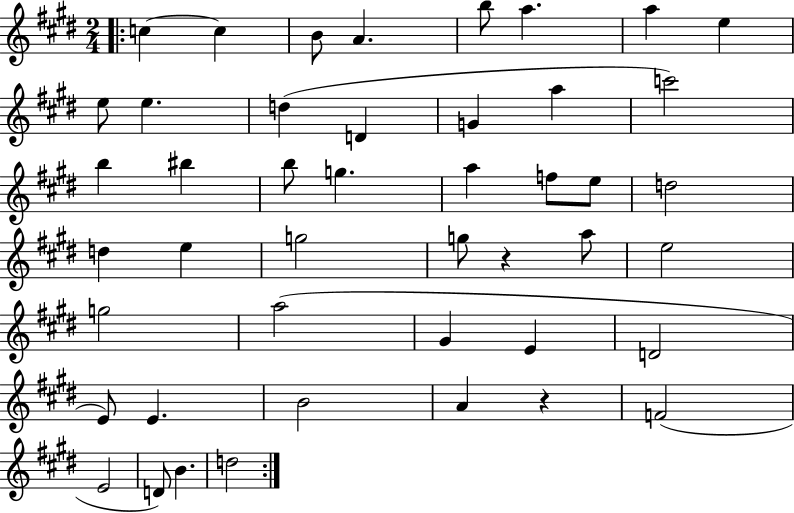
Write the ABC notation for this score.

X:1
T:
M:2/4
L:1/8
K:E
|: =c2- =c2 | B A3 | b a3 | a2 e2 |
e e3 | (=d2 =D2 | =G2 a2 | =c'4) |
b2 ^b2 | b =g3 | a2 =f e | =d4 |
=d2 e2 | =g4 | =g z2 a | e4 |
=g4 | (a4 | G2 E2 | =D4 |
E) E3 | B4 | A2 z2 | (=F4 |
E4 | =D) B3 | =d4 :|